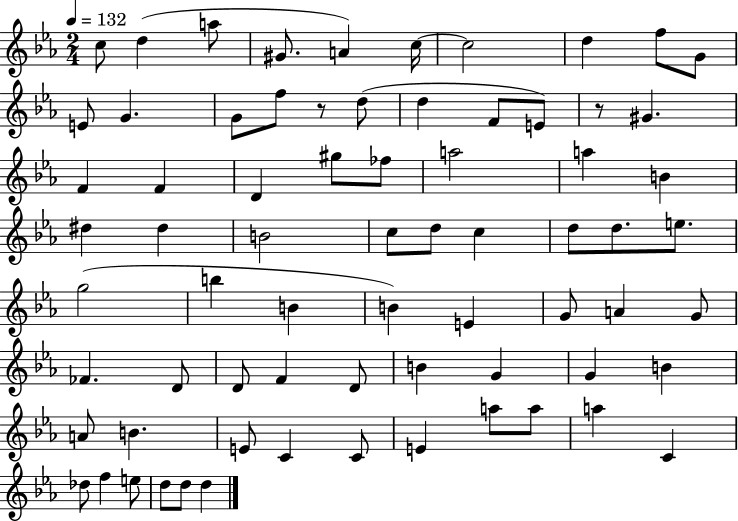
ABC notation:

X:1
T:
M:2/4
L:1/8
Q:1/4=132
K:Eb
c (d2 =a | ^G3/2 =A2) c/2- | c4 | d2 f G |
=E G3 | G f z (d | d2 F =E) | z ^G3 |
F2 F2 | D2 ^g _f | =a4 | =a2 =B2 |
^d2 ^d2 | =B4 | c d c2 | d d3/2 =e3/2 |
(g4 | =b2 =B2 | =B2) =E2 | G =A2 G |
_F3 D | D F2 D | =B2 G2 | G2 =B2 |
=A =B3 | =E C2 C | =E2 =a =a | =a2 C2 |
_d f2 =e | d d d2 |]